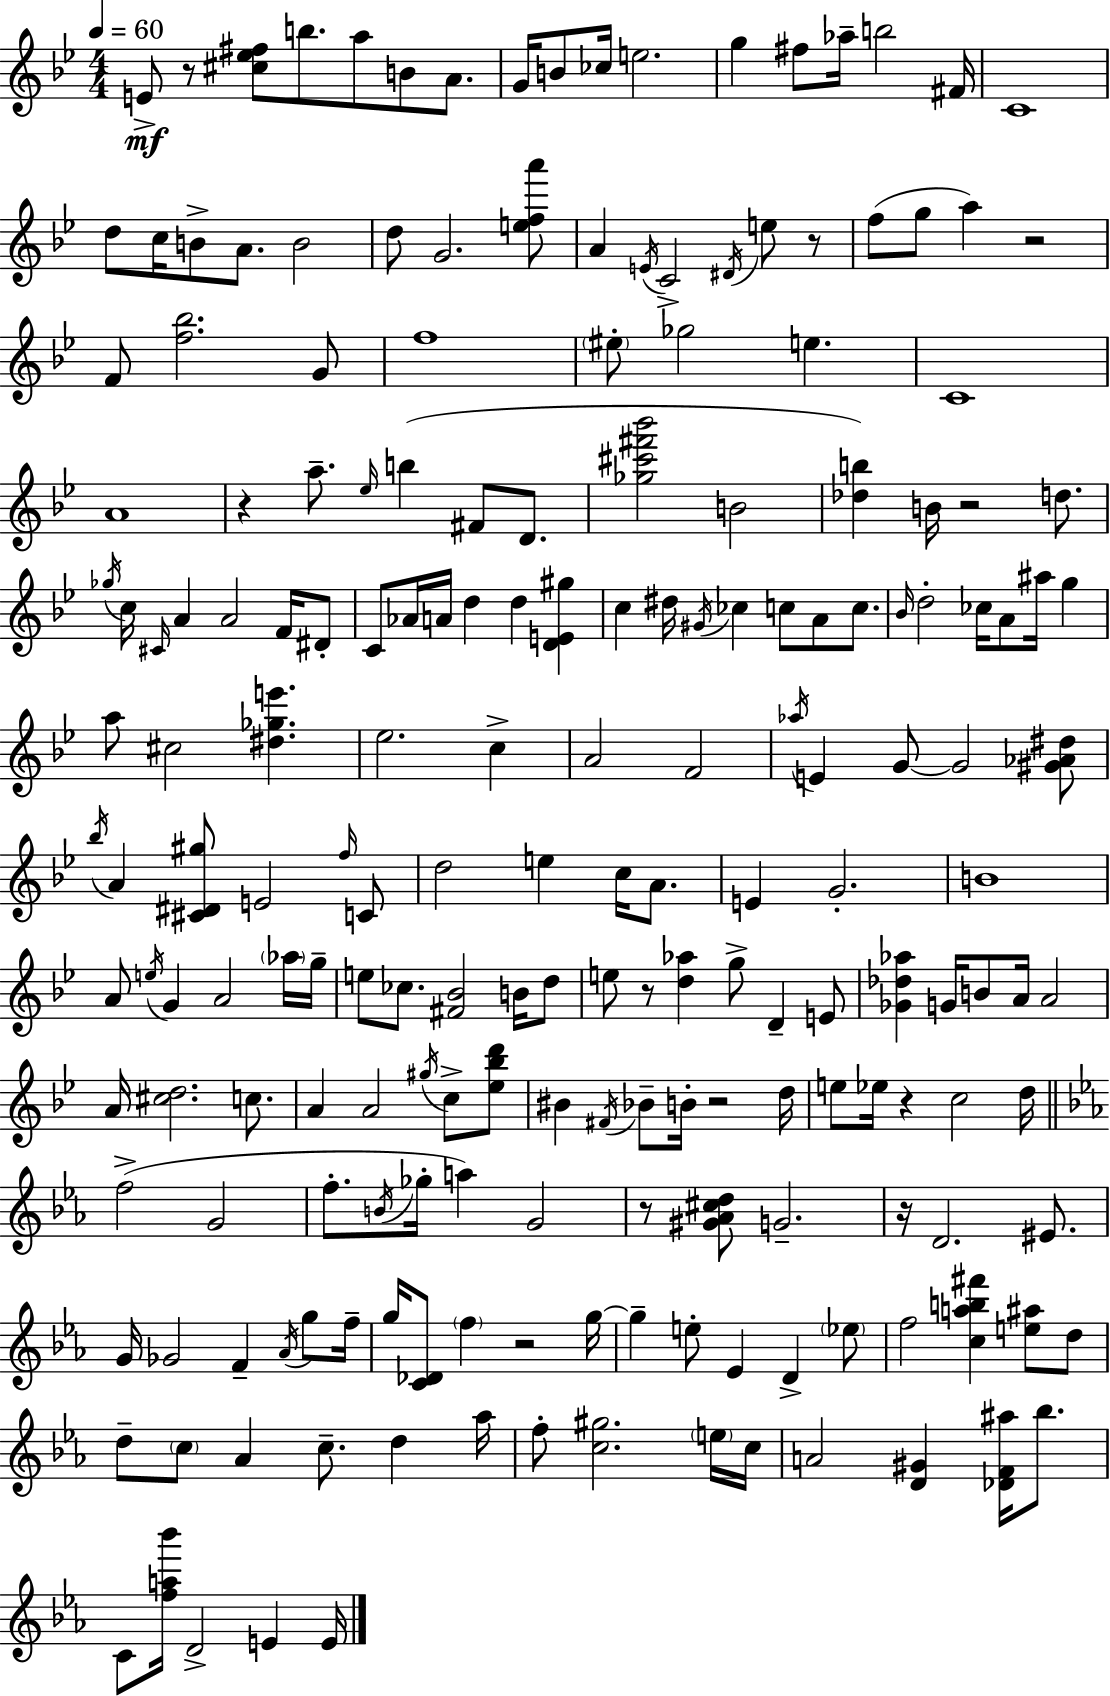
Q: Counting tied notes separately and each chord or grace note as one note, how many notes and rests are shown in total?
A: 200